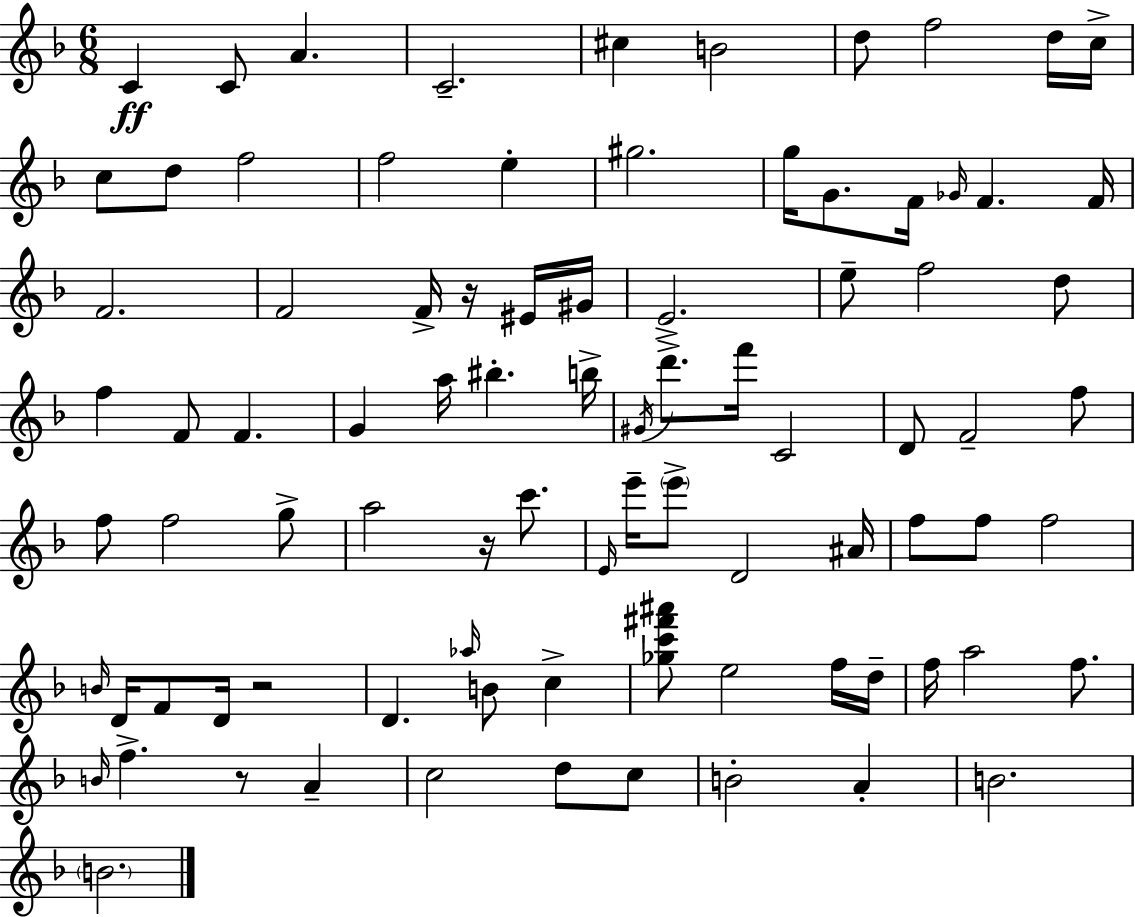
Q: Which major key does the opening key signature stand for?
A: F major